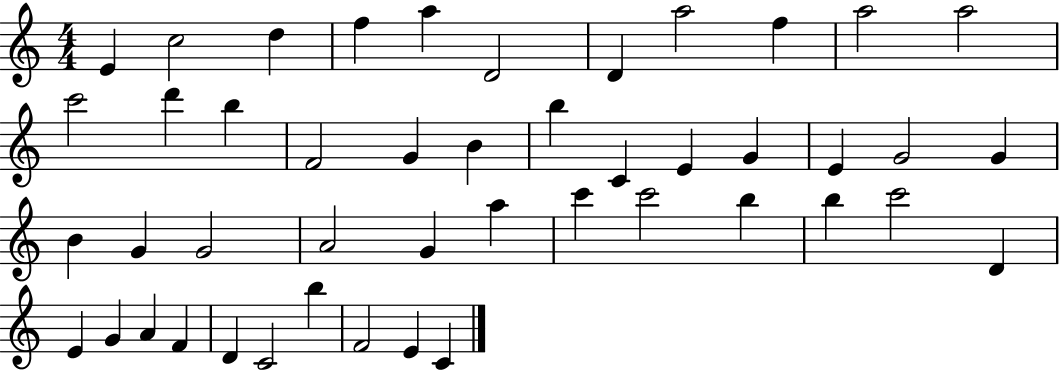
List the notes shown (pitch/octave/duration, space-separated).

E4/q C5/h D5/q F5/q A5/q D4/h D4/q A5/h F5/q A5/h A5/h C6/h D6/q B5/q F4/h G4/q B4/q B5/q C4/q E4/q G4/q E4/q G4/h G4/q B4/q G4/q G4/h A4/h G4/q A5/q C6/q C6/h B5/q B5/q C6/h D4/q E4/q G4/q A4/q F4/q D4/q C4/h B5/q F4/h E4/q C4/q